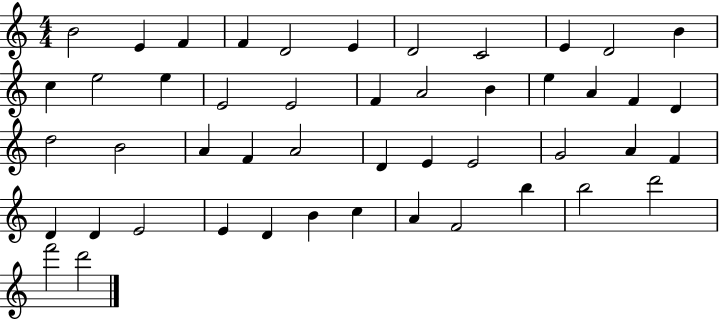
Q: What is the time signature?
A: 4/4